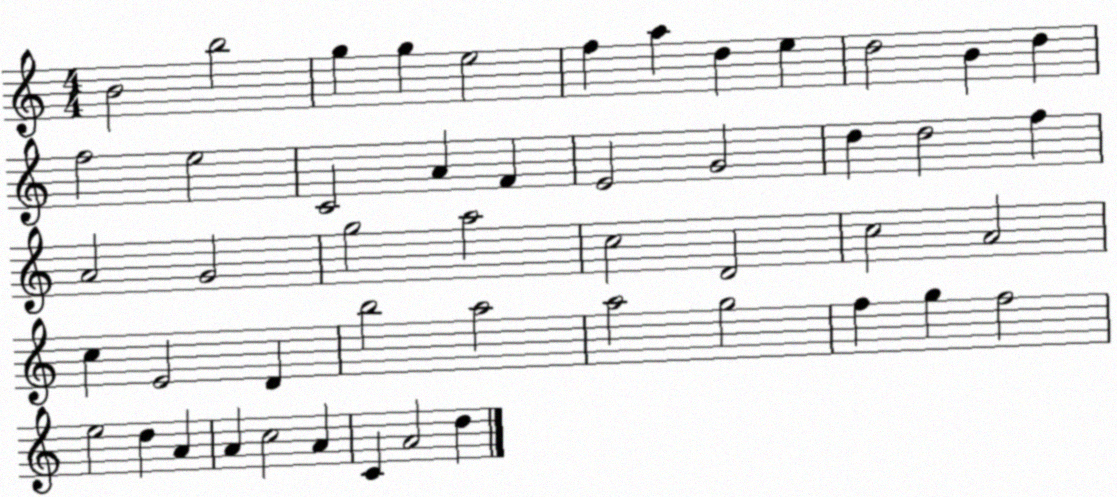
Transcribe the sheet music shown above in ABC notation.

X:1
T:
M:4/4
L:1/8
K:C
B4 b4 | g2 g2 e4 | f2 a2 d2 e2 | d4 B2 d2 |
f4 e4 | C4 A2 F2 | E4 G4 | d2 d4 f2 |
A4 G4 | g4 a4 | c4 D4 | c4 A4 |
c2 E4 D2 | b4 a4 | a4 g4 | f2 g2 f4 |
e4 d2 A2 | A2 c4 A2 | C2 A4 d2 |]